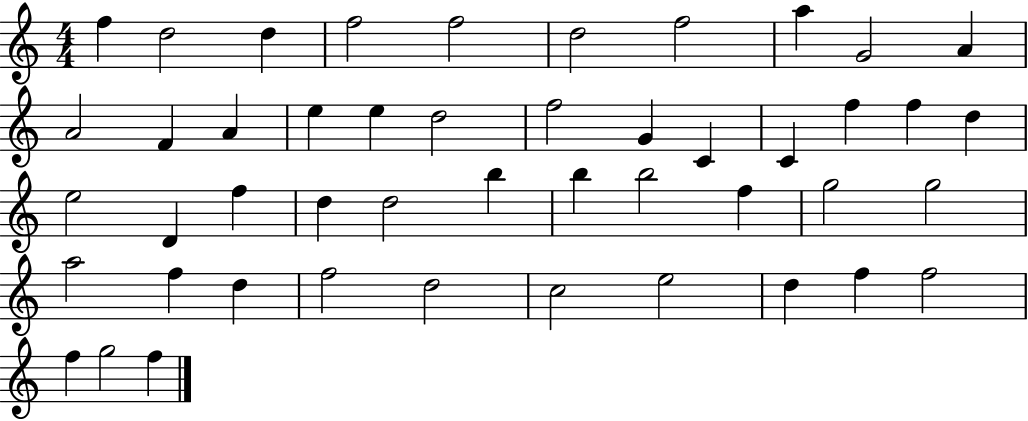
{
  \clef treble
  \numericTimeSignature
  \time 4/4
  \key c \major
  f''4 d''2 d''4 | f''2 f''2 | d''2 f''2 | a''4 g'2 a'4 | \break a'2 f'4 a'4 | e''4 e''4 d''2 | f''2 g'4 c'4 | c'4 f''4 f''4 d''4 | \break e''2 d'4 f''4 | d''4 d''2 b''4 | b''4 b''2 f''4 | g''2 g''2 | \break a''2 f''4 d''4 | f''2 d''2 | c''2 e''2 | d''4 f''4 f''2 | \break f''4 g''2 f''4 | \bar "|."
}